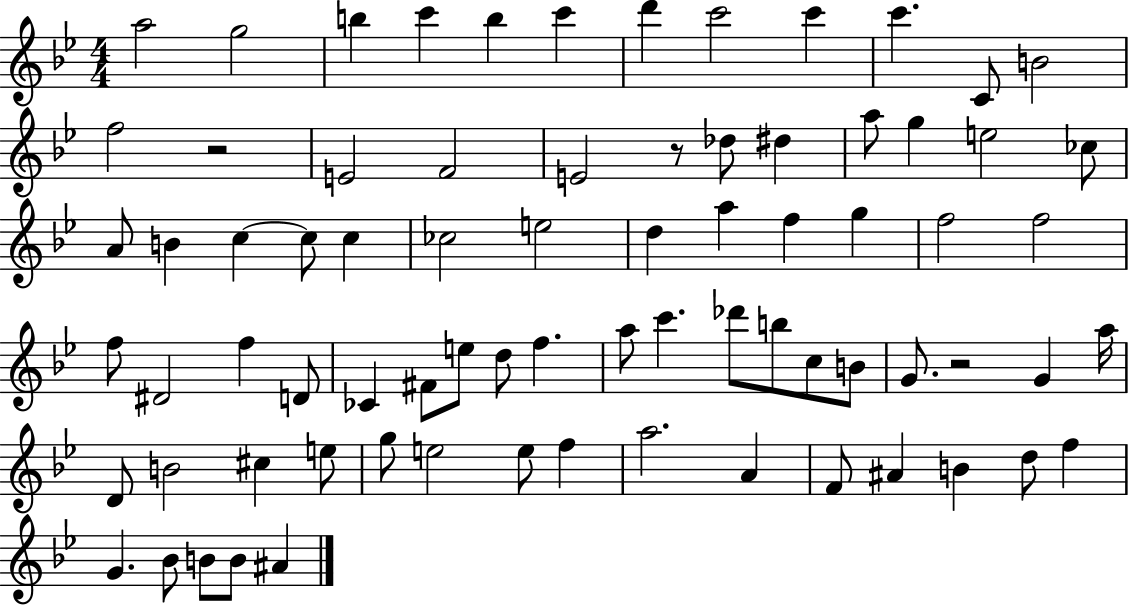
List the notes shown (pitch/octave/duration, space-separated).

A5/h G5/h B5/q C6/q B5/q C6/q D6/q C6/h C6/q C6/q. C4/e B4/h F5/h R/h E4/h F4/h E4/h R/e Db5/e D#5/q A5/e G5/q E5/h Cb5/e A4/e B4/q C5/q C5/e C5/q Cb5/h E5/h D5/q A5/q F5/q G5/q F5/h F5/h F5/e D#4/h F5/q D4/e Cb4/q F#4/e E5/e D5/e F5/q. A5/e C6/q. Db6/e B5/e C5/e B4/e G4/e. R/h G4/q A5/s D4/e B4/h C#5/q E5/e G5/e E5/h E5/e F5/q A5/h. A4/q F4/e A#4/q B4/q D5/e F5/q G4/q. Bb4/e B4/e B4/e A#4/q